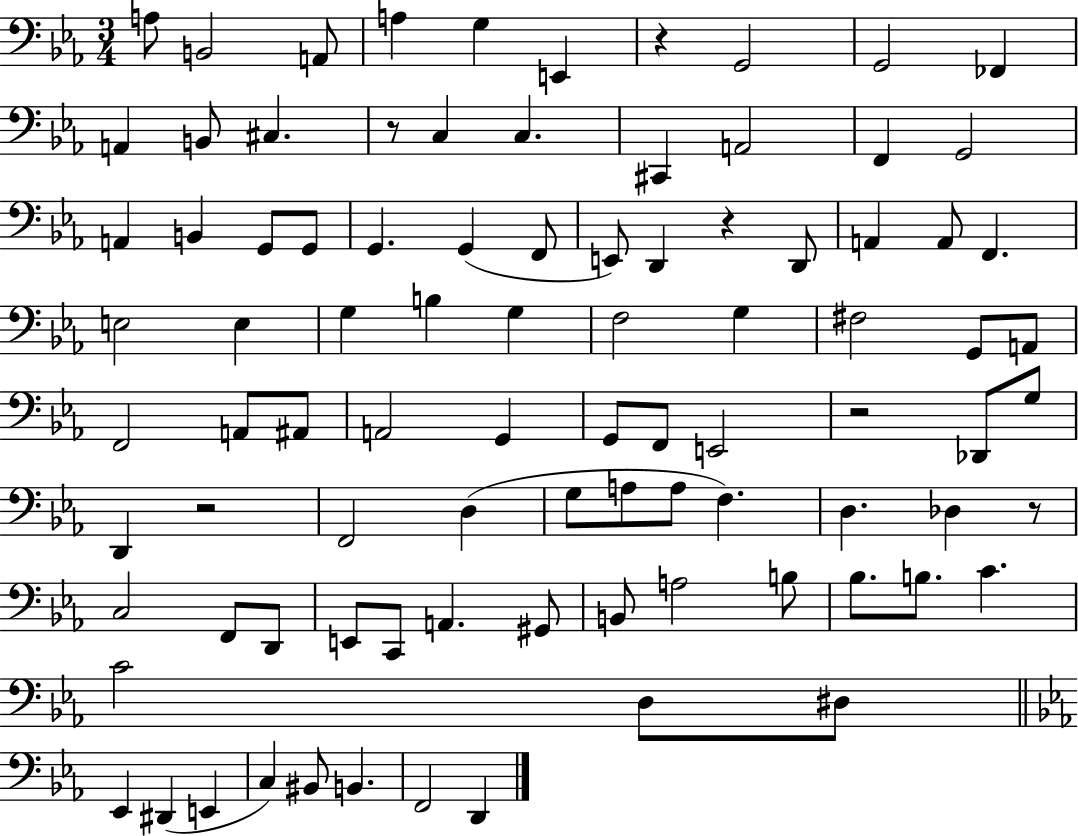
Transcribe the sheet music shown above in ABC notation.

X:1
T:
M:3/4
L:1/8
K:Eb clef=bass
=A, =B,,4 =A,, | =A,2 G,2 =E,,2 | z2 G,,4 | G,,4 _F,,2 |
=A,,2 =B,, ^C,3 | z C,2 C,3 | ^C,,2 =A,,4 | F,,2 G,,4 |
=A,,2 =B,,2 G,, G,, | G,,3 (G,,2 F,, | =E,,) D,,2 z2 D,, | =A,,2 =A,, F,,3 |
=E,4 =E,2 | G,2 =B,2 G,2 | F,4 G,2 | ^F,4 G,, =A,, |
F,,4 =A,, ^A,, | =A,,4 G,,2 | G,, F,, =E,,4 | z4 _D,, G, |
D,,2 z4 | F,,4 (D,2 | G, =A, =A, F,3) | D,3 _D,2 z |
C,4 F,, D,, | =E,, C,, =A,,3 ^G,, | =B,, =A,4 =B, | B,3/2 =B,3/2 C3 |
C4 D, ^D, ||
K:Cm clef=bass
E,,2 (^D,,2 =E,,2 | C,2) ^B,, =B,,3 | F,,4 D,,2 |]